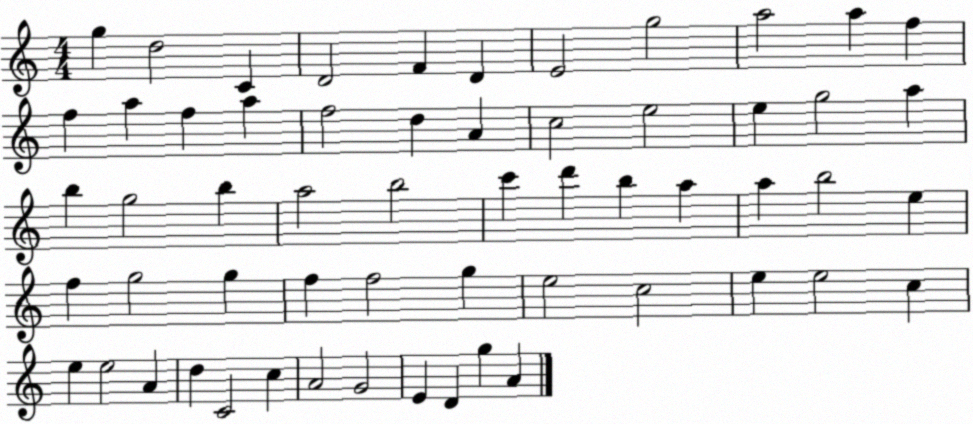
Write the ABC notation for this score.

X:1
T:
M:4/4
L:1/8
K:C
g2 d4 C2 | D4 F2 D2 | E4 g4 | a4 a2 f2 |
f2 a2 f2 a2 | f4 d2 A2 | c4 e4 | e2 g4 a2 |
b2 g4 b2 | a4 b4 | c'2 d'2 b2 a2 | a2 b4 e2 |
f2 g4 g2 | f2 f4 g2 | e4 c4 | e2 e4 c2 |
e2 e4 A2 | d2 C4 c2 | A4 G4 | E2 D2 g2 A2 |]